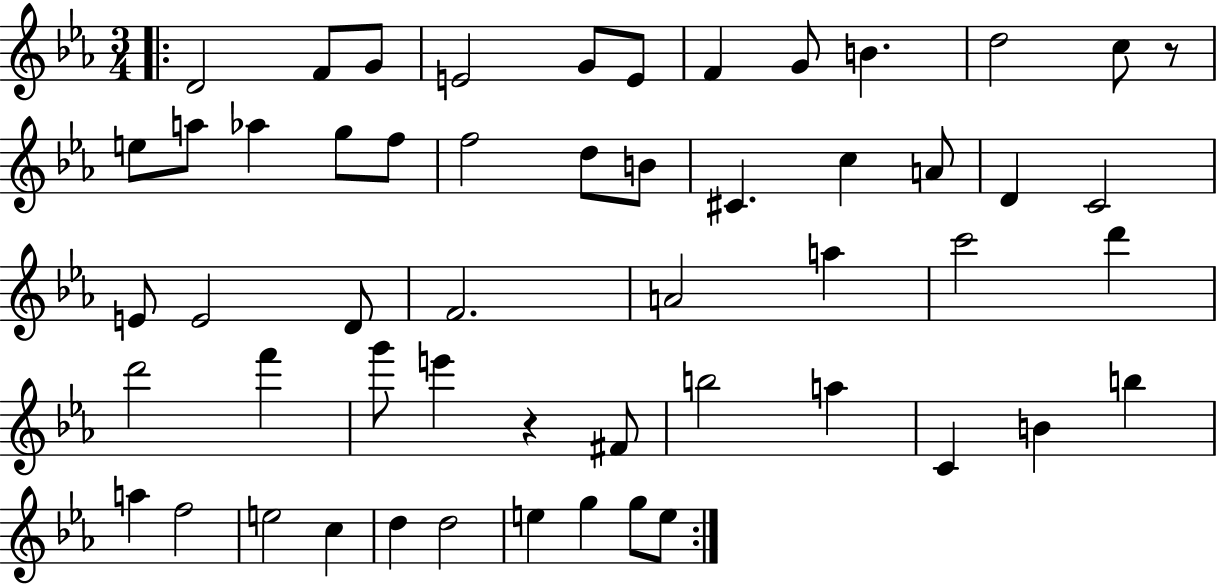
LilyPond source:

{
  \clef treble
  \numericTimeSignature
  \time 3/4
  \key ees \major
  \repeat volta 2 { \bar ".|:" d'2 f'8 g'8 | e'2 g'8 e'8 | f'4 g'8 b'4. | d''2 c''8 r8 | \break e''8 a''8 aes''4 g''8 f''8 | f''2 d''8 b'8 | cis'4. c''4 a'8 | d'4 c'2 | \break e'8 e'2 d'8 | f'2. | a'2 a''4 | c'''2 d'''4 | \break d'''2 f'''4 | g'''8 e'''4 r4 fis'8 | b''2 a''4 | c'4 b'4 b''4 | \break a''4 f''2 | e''2 c''4 | d''4 d''2 | e''4 g''4 g''8 e''8 | \break }
}